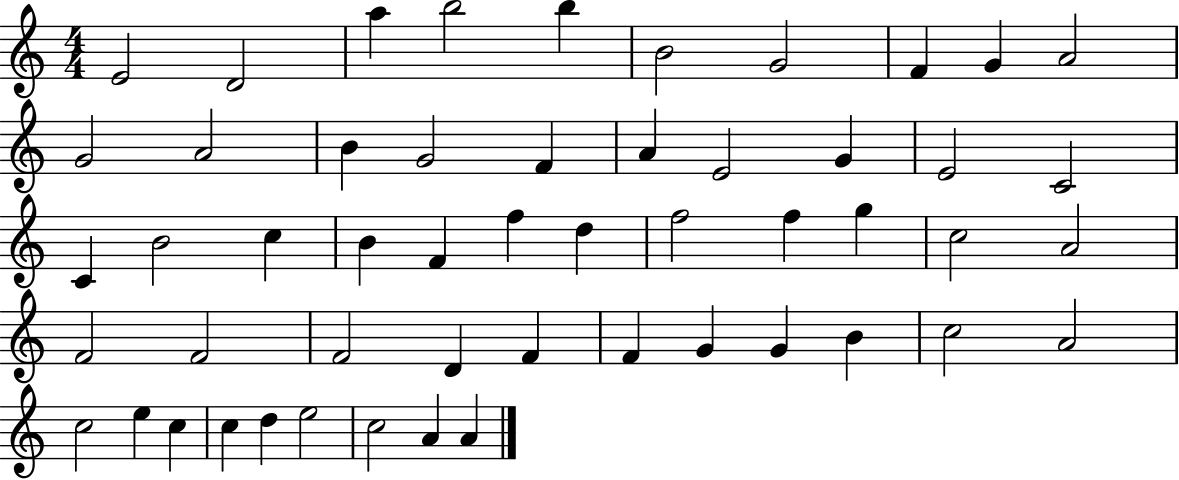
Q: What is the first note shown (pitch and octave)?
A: E4